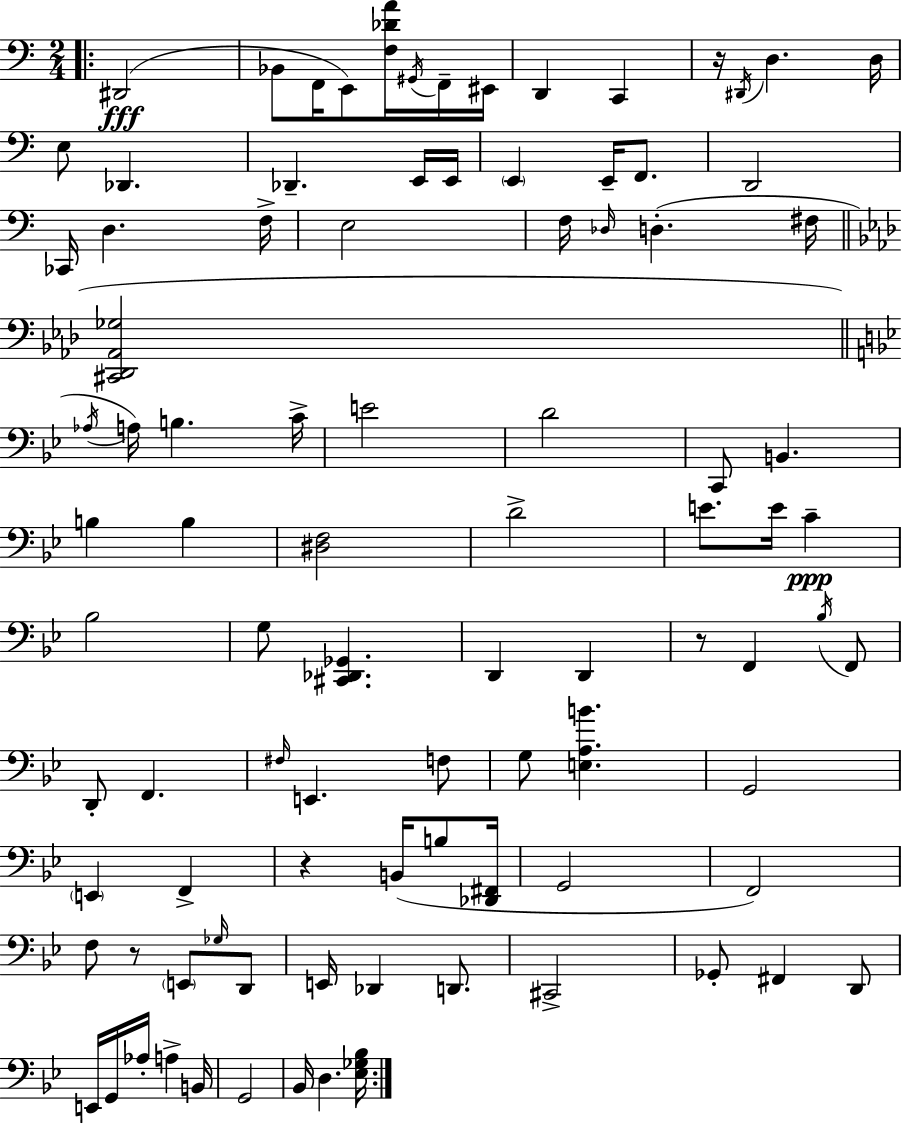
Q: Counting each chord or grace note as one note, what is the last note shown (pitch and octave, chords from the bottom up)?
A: [Eb3,Gb3,Bb3]